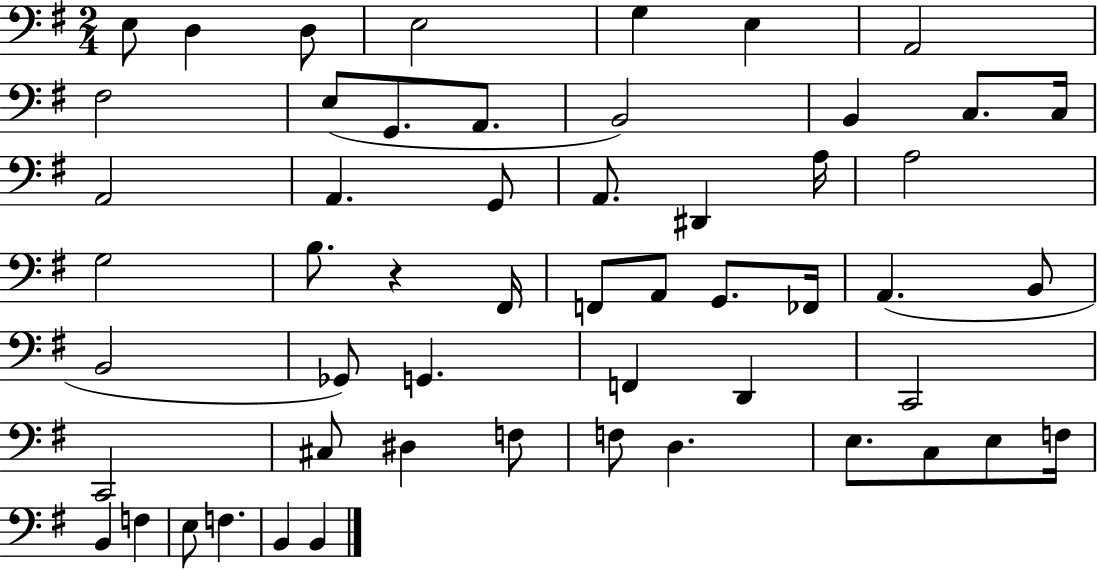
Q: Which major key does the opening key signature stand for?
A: G major